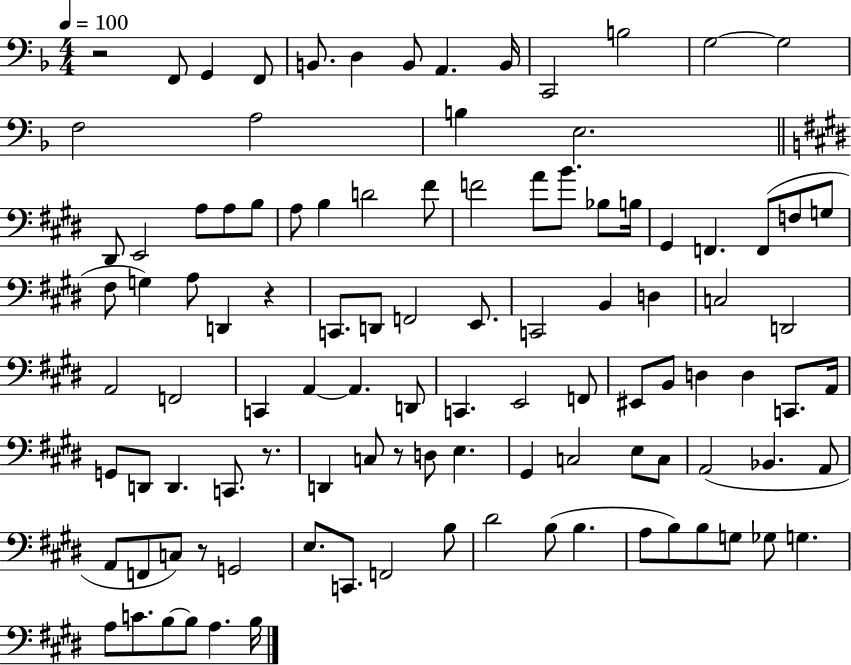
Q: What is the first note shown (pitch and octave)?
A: F2